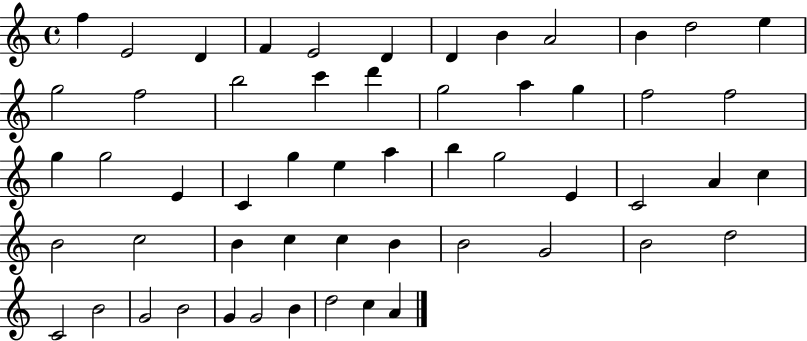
X:1
T:
M:C
L:1/8
K:C
f2 E4 D2 | F2 E4 D2 | D2 B2 A4 | B2 d4 e2 |
g4 f4 | b4 c'2 d'2 | g4 a2 g2 | f4 f4 |
g2 g4 E2 | C2 g2 e2 a2 | b2 g4 E2 | C4 A2 c2 |
B4 c4 | B2 c2 c2 B2 | B4 G4 | B4 d4 |
C4 B4 | G4 B4 | G2 G4 B2 | d4 c2 A2 |]